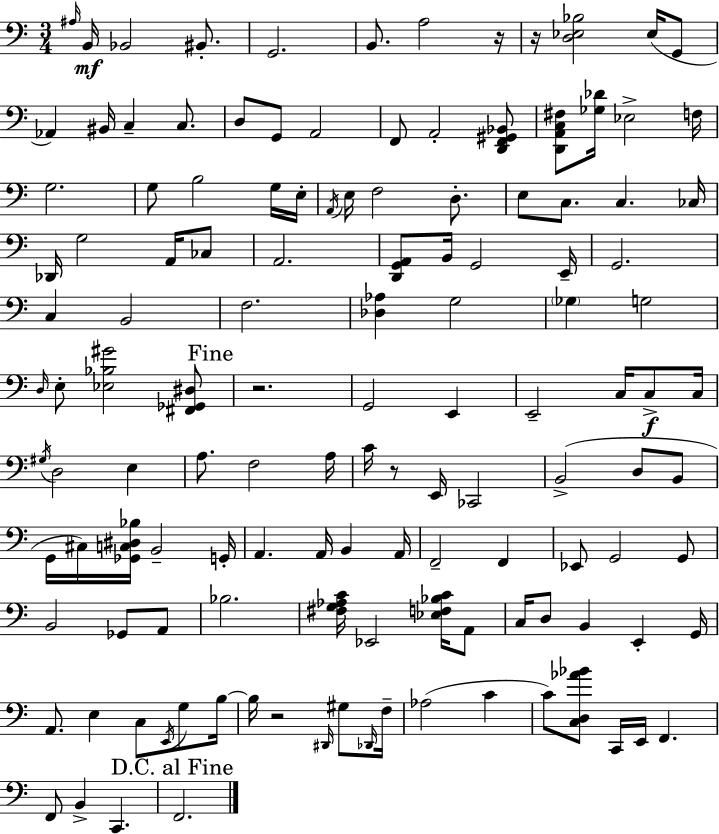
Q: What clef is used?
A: bass